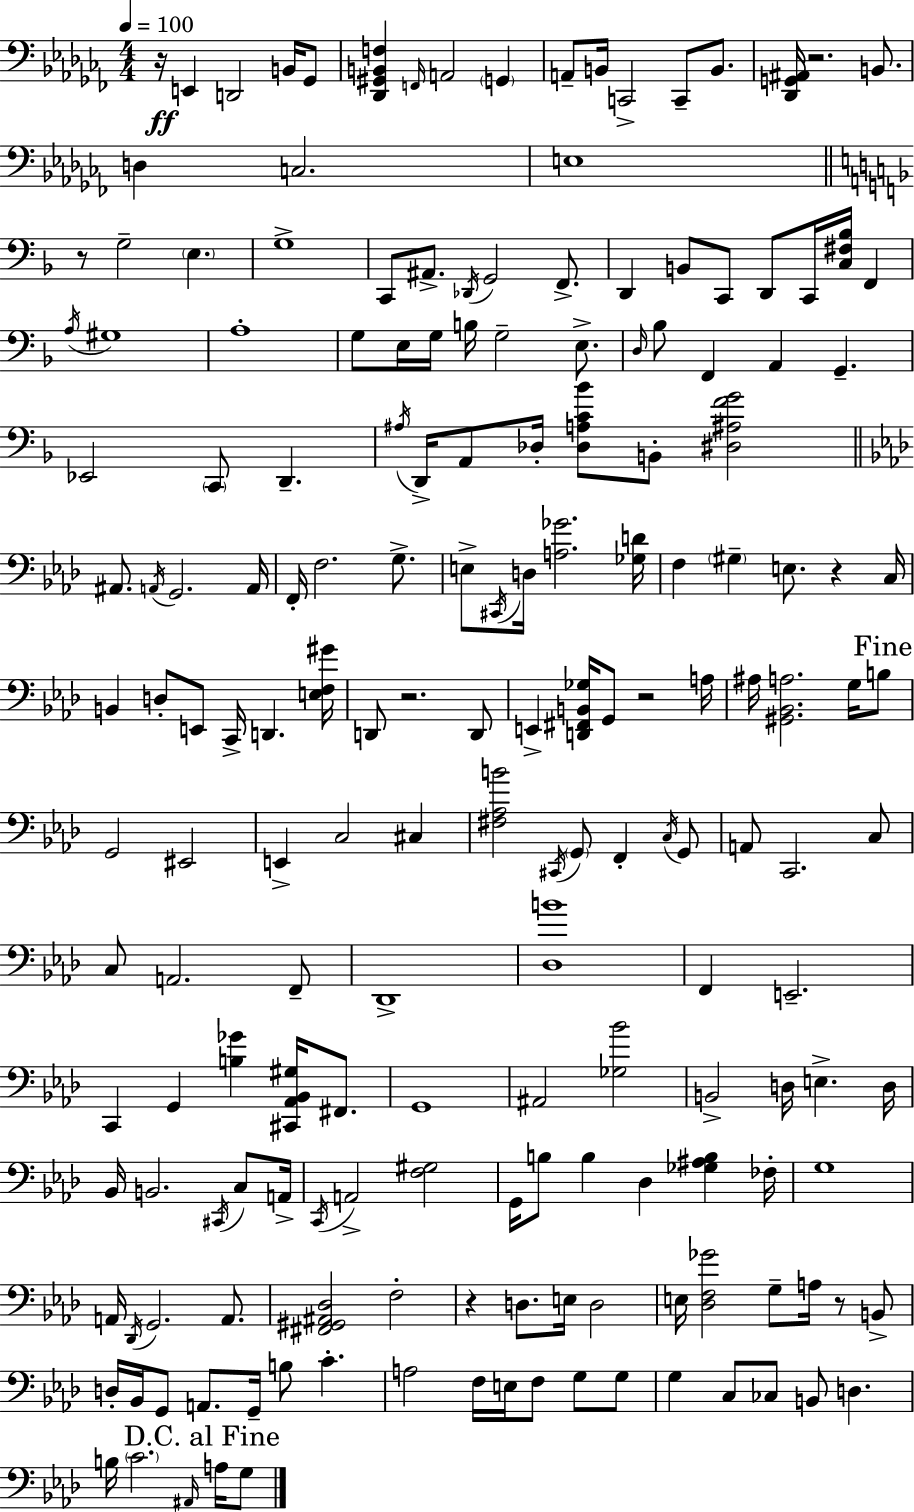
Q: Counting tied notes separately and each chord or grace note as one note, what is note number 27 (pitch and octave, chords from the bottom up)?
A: D2